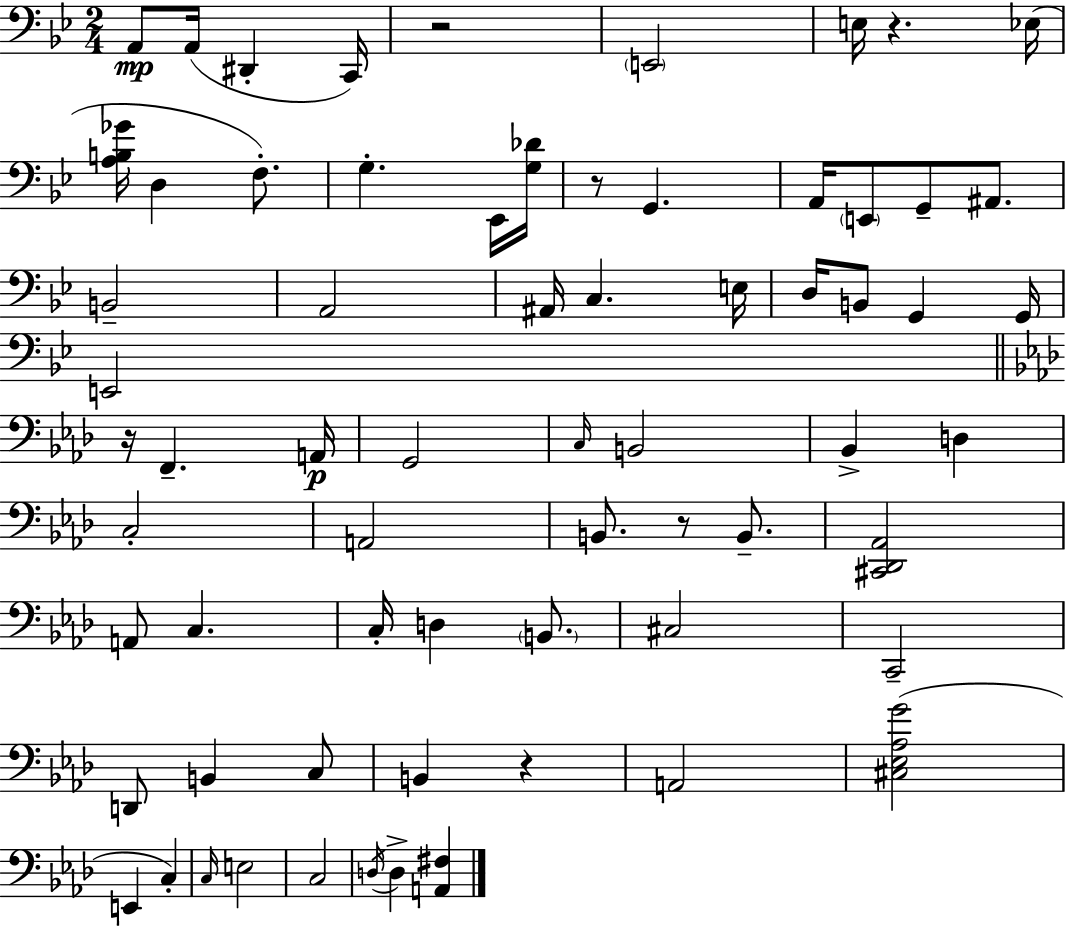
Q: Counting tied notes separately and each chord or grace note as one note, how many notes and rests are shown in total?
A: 67